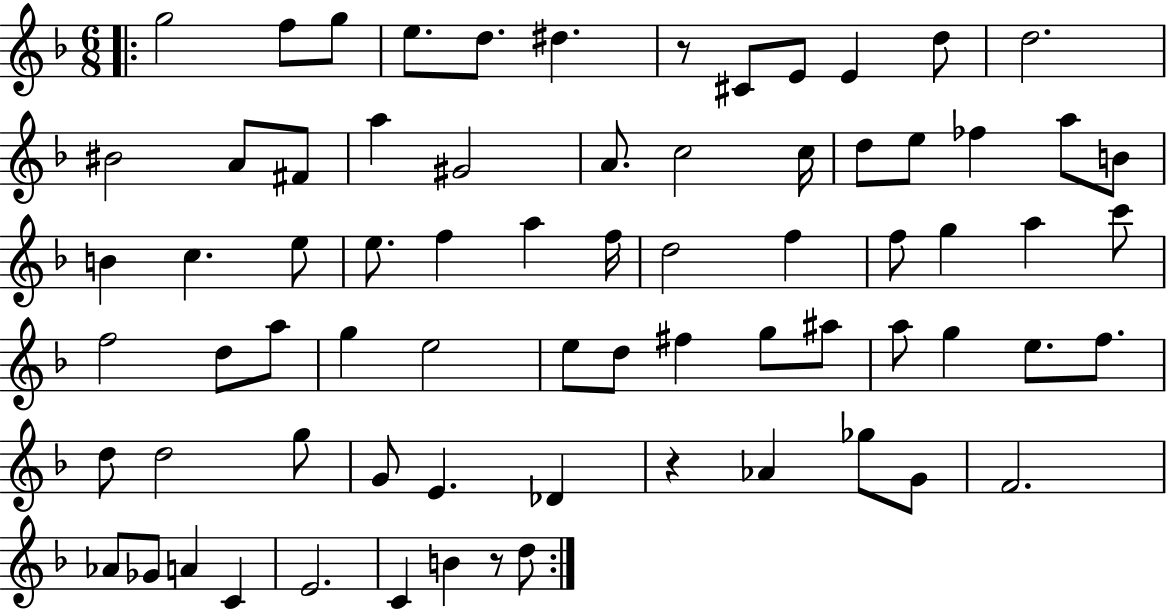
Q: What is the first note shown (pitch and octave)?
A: G5